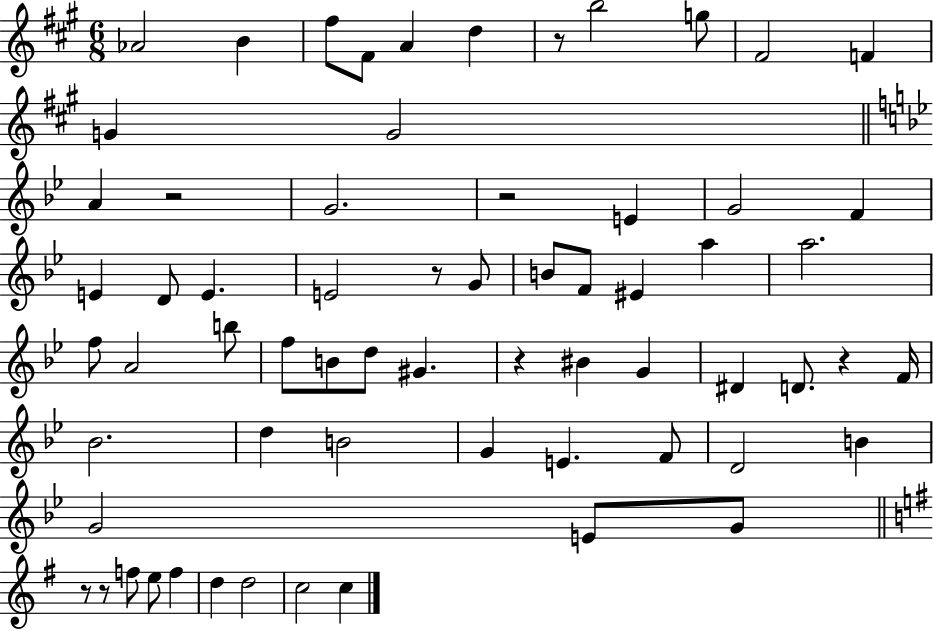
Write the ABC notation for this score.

X:1
T:
M:6/8
L:1/8
K:A
_A4 B2 | f F A2 d2 | z b4 =g | F4 =F2 |
=G2 =G4 ||
K:Gm
A2 z4 | G6 | z4 =E2 | G4 F2 |
=E2 D =E3 | =E4 z G | =B F ^E2 a2 | a6 |
f A4 =b | f =B d ^G3 | z2 ^B2 G2 | ^D2 =D3/2 z2 F/2 |
B6 | d2 =B4 | G2 =E3 F | D4 =B2 |
G4 =E G ||
K:G
z z =f e =f2 | d2 d4 | c4 c2 |]